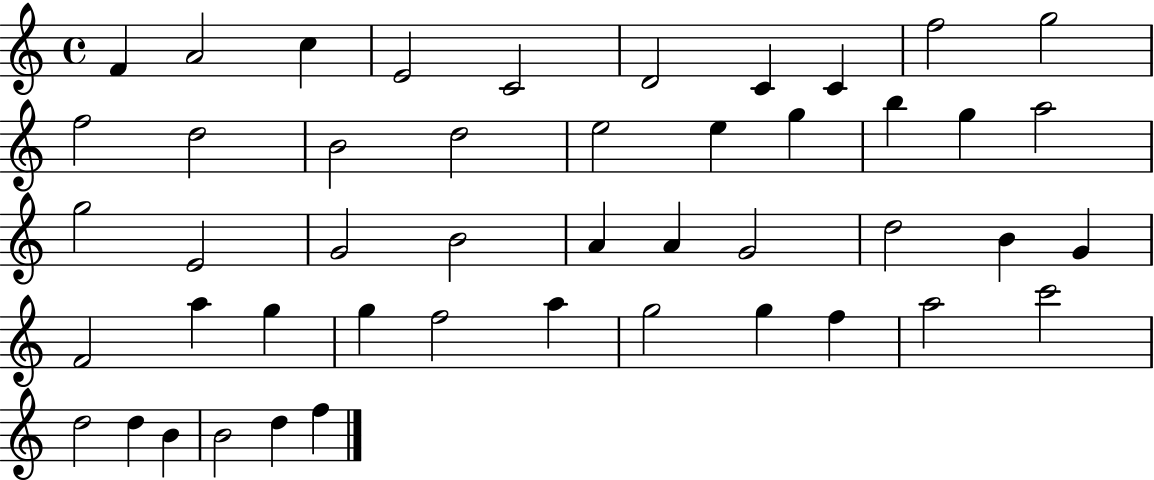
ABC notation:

X:1
T:
M:C
L:1/8
K:C
F2 A4 c2 | E4 C4 | D4 C2 C2 | f4 g4 |
f4 d4 | B4 d4 | e4 e2 g2 | b2 g2 a4 |
g4 E4 | G4 B4 | A2 A2 G4 | d4 B2 G2 |
F4 a2 g2 | g2 f4 a2 | g4 g2 f2 | a4 c'4 |
d4 d2 B2 | B4 d2 f2 |]